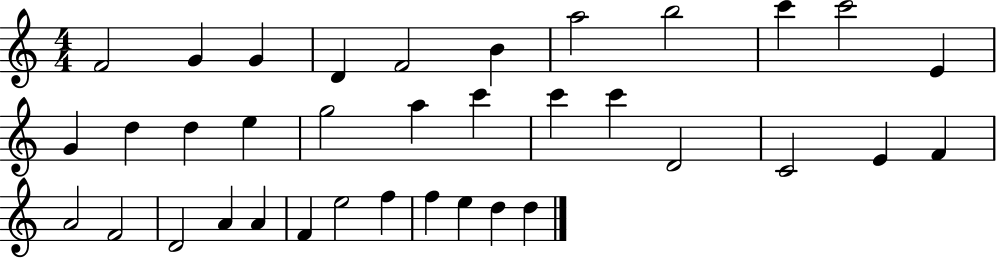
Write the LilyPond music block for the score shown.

{
  \clef treble
  \numericTimeSignature
  \time 4/4
  \key c \major
  f'2 g'4 g'4 | d'4 f'2 b'4 | a''2 b''2 | c'''4 c'''2 e'4 | \break g'4 d''4 d''4 e''4 | g''2 a''4 c'''4 | c'''4 c'''4 d'2 | c'2 e'4 f'4 | \break a'2 f'2 | d'2 a'4 a'4 | f'4 e''2 f''4 | f''4 e''4 d''4 d''4 | \break \bar "|."
}